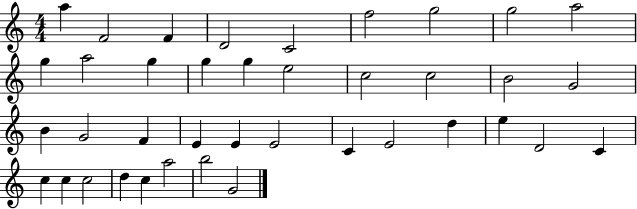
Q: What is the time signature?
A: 4/4